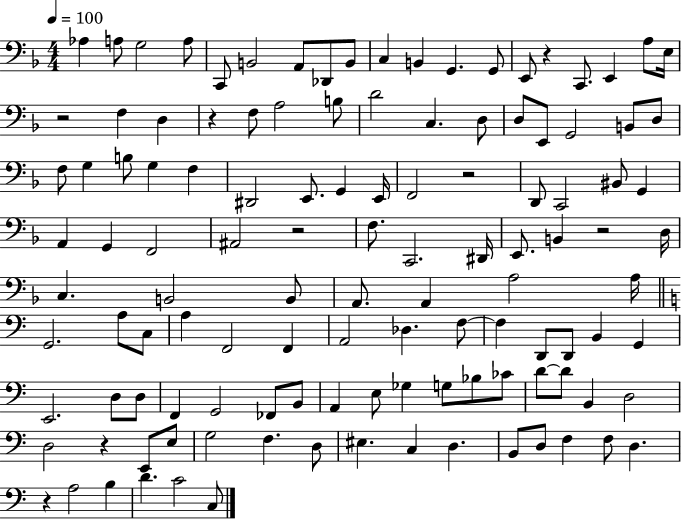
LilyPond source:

{
  \clef bass
  \numericTimeSignature
  \time 4/4
  \key f \major
  \tempo 4 = 100
  aes4 a8 g2 a8 | c,8 b,2 a,8 des,8 b,8 | c4 b,4 g,4. g,8 | e,8 r4 c,8. e,4 a8 e16 | \break r2 f4 d4 | r4 f8 a2 b8 | d'2 c4. d8 | d8 e,8 g,2 b,8 d8 | \break f8 g4 b8 g4 f4 | dis,2 e,8. g,4 e,16 | f,2 r2 | d,8 c,2 bis,8 g,4 | \break a,4 g,4 f,2 | ais,2 r2 | f8. c,2. dis,16 | e,8. b,4 r2 d16 | \break c4. b,2 b,8 | a,8. a,4 a2 a16 | \bar "||" \break \key c \major g,2. a8 c8 | a4 f,2 f,4 | a,2 des4. f8~ | f4 d,8 d,8 b,4 g,4 | \break e,2. d8 d8 | f,4 g,2 fes,8 b,8 | a,4 e8 ges4 g8 bes8 ces'8 | d'8~ d'8 b,4 d2 | \break d2 r4 e,8 e8 | g2 f4. d8 | eis4. c4 d4. | b,8 d8 f4 f8 d4. | \break r4 a2 b4 | d'4. c'2 c8 | \bar "|."
}